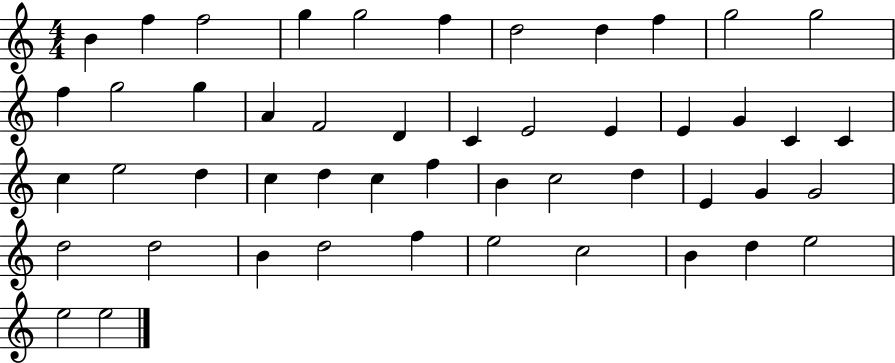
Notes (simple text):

B4/q F5/q F5/h G5/q G5/h F5/q D5/h D5/q F5/q G5/h G5/h F5/q G5/h G5/q A4/q F4/h D4/q C4/q E4/h E4/q E4/q G4/q C4/q C4/q C5/q E5/h D5/q C5/q D5/q C5/q F5/q B4/q C5/h D5/q E4/q G4/q G4/h D5/h D5/h B4/q D5/h F5/q E5/h C5/h B4/q D5/q E5/h E5/h E5/h